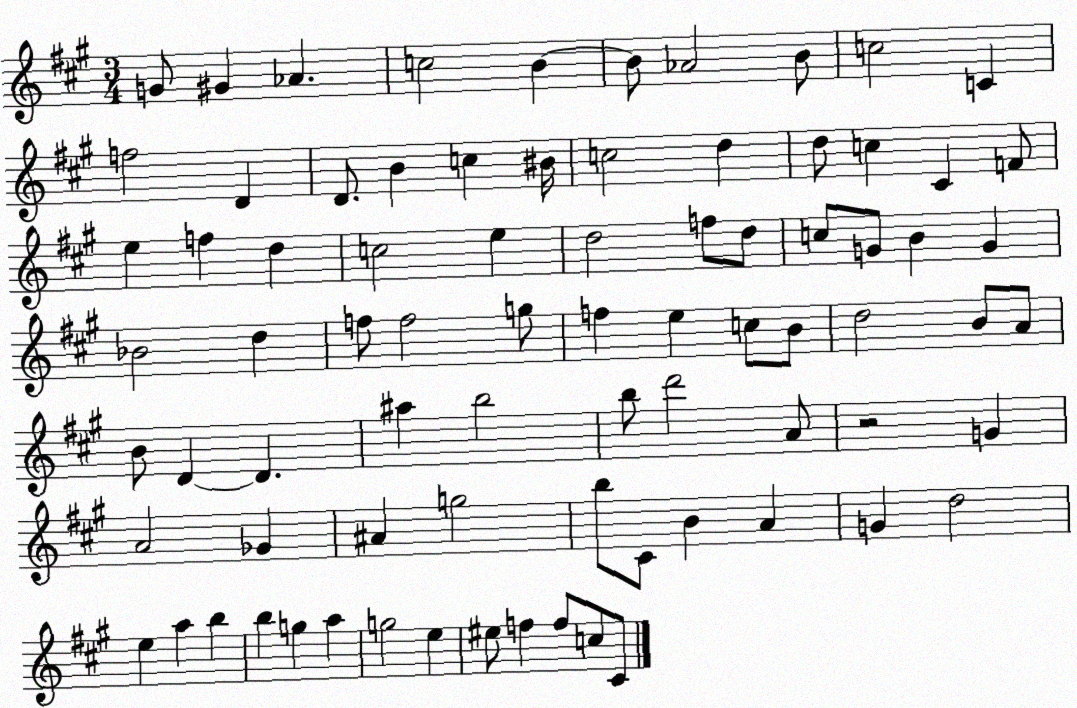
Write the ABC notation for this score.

X:1
T:
M:3/4
L:1/8
K:A
=G ^G2 _A3 | =c4 B2- | B _A4 B | =c4 =C2 |
=f4 D2 | D3/2 B2 =c2 ^B/2 | =c4 d2 | d =c2 ^C2 =F |
e2 =f2 d2 | =c4 e2 | d4 =f d | =c =G B2 =G2 |
_B4 d2 | =f =f4 =g | =f2 e2 =c B | d4 B A |
B D2- D3 | ^a2 b4 | b d'4 A | z4 =G2 |
A4 _G2 | ^A2 =g4 | b C B2 A2 | =G2 d4 |
e2 a2 b2 | b2 =g2 a2 | =g4 e2 | ^e =f2 =f =c ^C |]